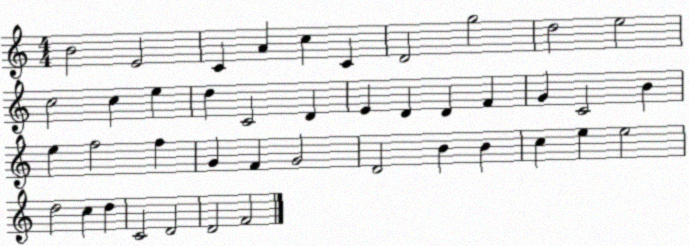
X:1
T:
M:4/4
L:1/8
K:C
B4 E4 | C2 A2 c2 C2 | D4 g4 | d4 e4 |
c4 c2 e2 | d2 C4 D2 | E2 D2 D2 F2 | G2 C4 B2 |
e2 f4 f2 | G2 F2 G4 | D4 B2 B2 | c2 e2 e4 |
d4 c2 d2 | C4 D4 | D4 F4 |]